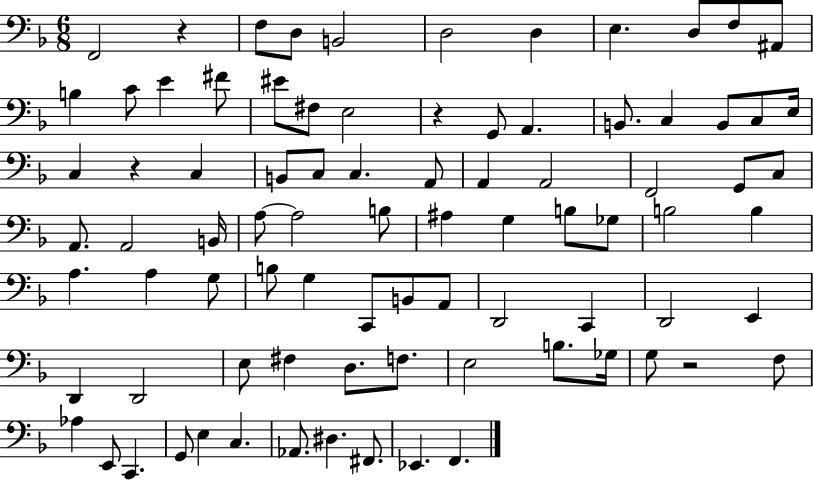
{
  \clef bass
  \numericTimeSignature
  \time 6/8
  \key f \major
  f,2 r4 | f8 d8 b,2 | d2 d4 | e4. d8 f8 ais,8 | \break b4 c'8 e'4 fis'8 | eis'8 fis8 e2 | r4 g,8 a,4. | b,8. c4 b,8 c8 e16 | \break c4 r4 c4 | b,8 c8 c4. a,8 | a,4 a,2 | f,2 g,8 c8 | \break a,8. a,2 b,16 | a8~ a2 b8 | ais4 g4 b8 ges8 | b2 b4 | \break a4. a4 g8 | b8 g4 c,8 b,8 a,8 | d,2 c,4 | d,2 e,4 | \break d,4 d,2 | e8 fis4 d8. f8. | e2 b8. ges16 | g8 r2 f8 | \break aes4 e,8 c,4. | g,8 e4 c4. | aes,8. dis4. fis,8. | ees,4. f,4. | \break \bar "|."
}